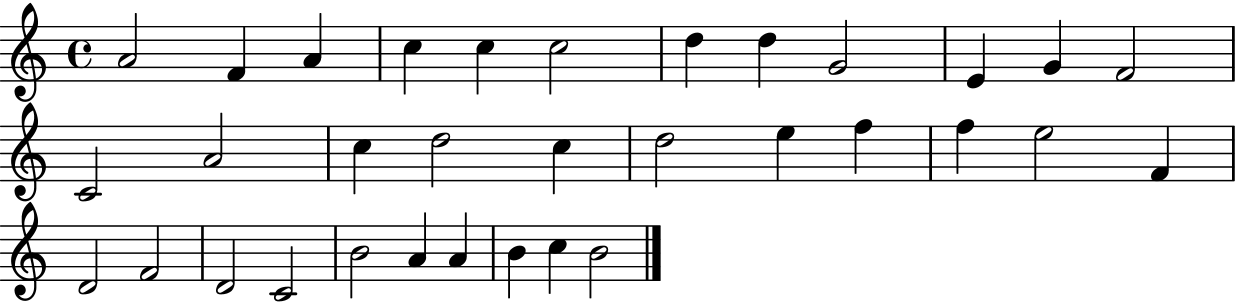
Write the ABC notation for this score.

X:1
T:
M:C
L:1/8
K:C
A4 F2 A2 | c2 c2 c4 | d2 d2 G4 | E2 G2 F4 |
C4 A4 | c2 d4 c2 | d4 e2 f2 | f2 e4 F2 |
D4 F4 | D4 C4 | B4 A2 A2 | B2 c2 B4 |]